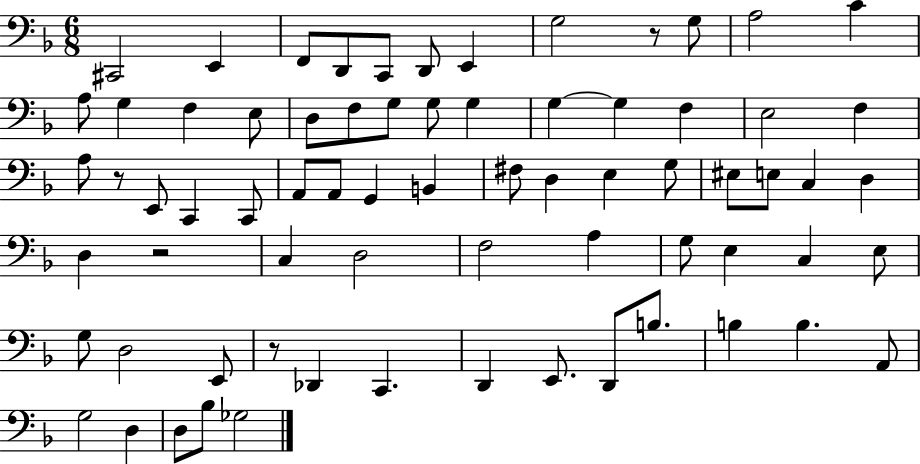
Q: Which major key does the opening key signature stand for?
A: F major